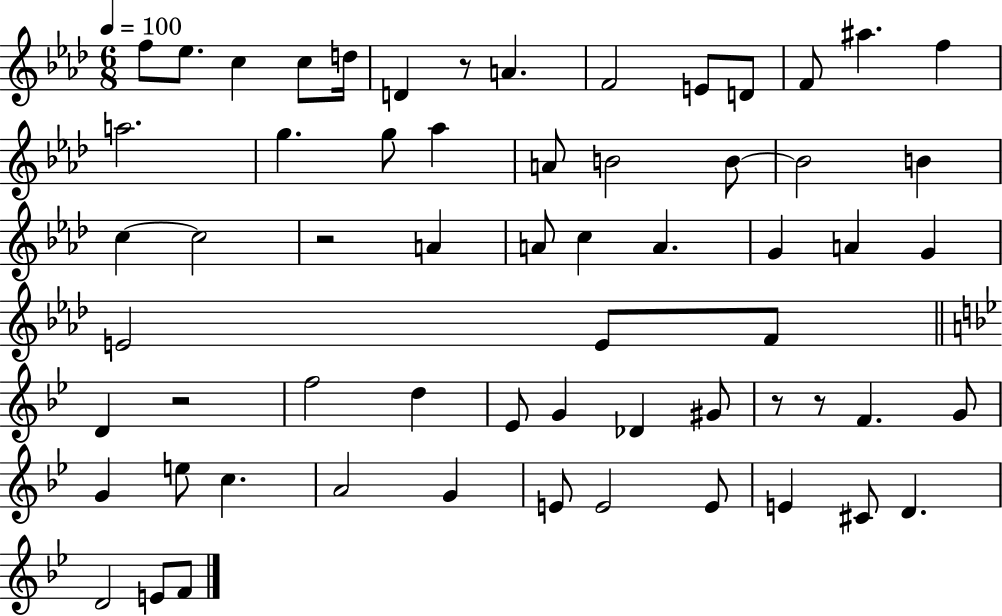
F5/e Eb5/e. C5/q C5/e D5/s D4/q R/e A4/q. F4/h E4/e D4/e F4/e A#5/q. F5/q A5/h. G5/q. G5/e Ab5/q A4/e B4/h B4/e B4/h B4/q C5/q C5/h R/h A4/q A4/e C5/q A4/q. G4/q A4/q G4/q E4/h E4/e F4/e D4/q R/h F5/h D5/q Eb4/e G4/q Db4/q G#4/e R/e R/e F4/q. G4/e G4/q E5/e C5/q. A4/h G4/q E4/e E4/h E4/e E4/q C#4/e D4/q. D4/h E4/e F4/e